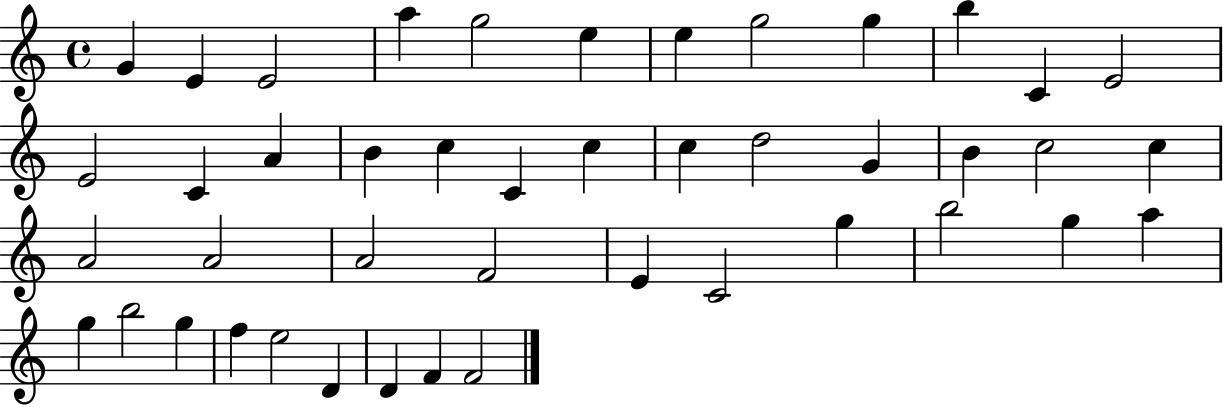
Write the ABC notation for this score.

X:1
T:
M:C
L:1/8
K:C
G2 E2 E4 | a2 g4 e2 | e2 g4 g2 | b2 C2 E4 |
E4 C2 A2 | B2 c2 C2 c2 | c2 d4 G2 | B2 c4 c2 |
A4 A4 | A4 F4 | E2 C4 g2 | b4 g2 a2 |
g2 b4 g2 | f2 e4 D2 | D2 F2 F4 |]